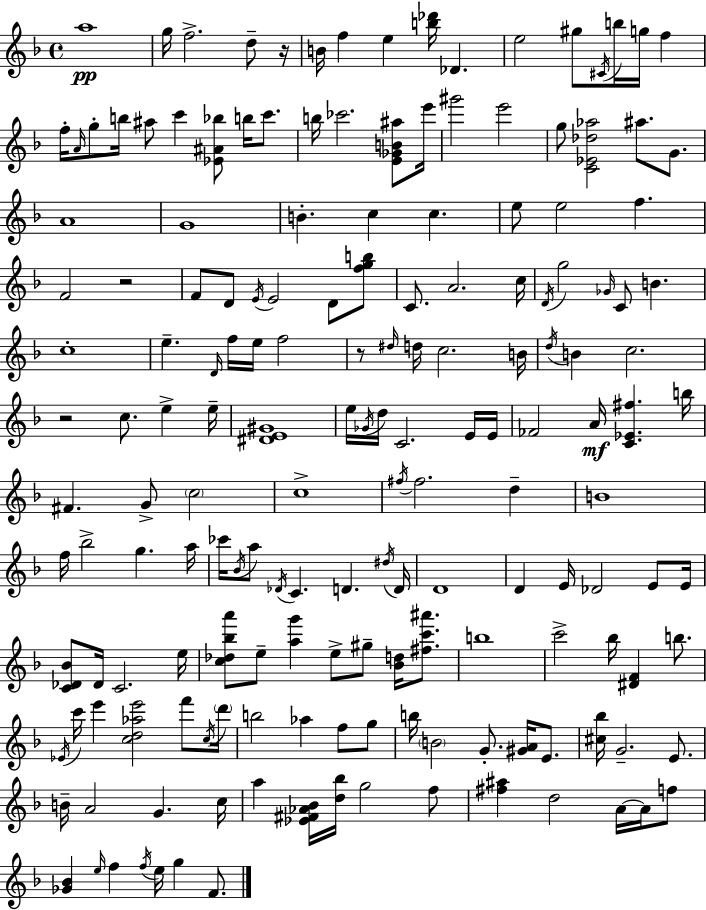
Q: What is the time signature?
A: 4/4